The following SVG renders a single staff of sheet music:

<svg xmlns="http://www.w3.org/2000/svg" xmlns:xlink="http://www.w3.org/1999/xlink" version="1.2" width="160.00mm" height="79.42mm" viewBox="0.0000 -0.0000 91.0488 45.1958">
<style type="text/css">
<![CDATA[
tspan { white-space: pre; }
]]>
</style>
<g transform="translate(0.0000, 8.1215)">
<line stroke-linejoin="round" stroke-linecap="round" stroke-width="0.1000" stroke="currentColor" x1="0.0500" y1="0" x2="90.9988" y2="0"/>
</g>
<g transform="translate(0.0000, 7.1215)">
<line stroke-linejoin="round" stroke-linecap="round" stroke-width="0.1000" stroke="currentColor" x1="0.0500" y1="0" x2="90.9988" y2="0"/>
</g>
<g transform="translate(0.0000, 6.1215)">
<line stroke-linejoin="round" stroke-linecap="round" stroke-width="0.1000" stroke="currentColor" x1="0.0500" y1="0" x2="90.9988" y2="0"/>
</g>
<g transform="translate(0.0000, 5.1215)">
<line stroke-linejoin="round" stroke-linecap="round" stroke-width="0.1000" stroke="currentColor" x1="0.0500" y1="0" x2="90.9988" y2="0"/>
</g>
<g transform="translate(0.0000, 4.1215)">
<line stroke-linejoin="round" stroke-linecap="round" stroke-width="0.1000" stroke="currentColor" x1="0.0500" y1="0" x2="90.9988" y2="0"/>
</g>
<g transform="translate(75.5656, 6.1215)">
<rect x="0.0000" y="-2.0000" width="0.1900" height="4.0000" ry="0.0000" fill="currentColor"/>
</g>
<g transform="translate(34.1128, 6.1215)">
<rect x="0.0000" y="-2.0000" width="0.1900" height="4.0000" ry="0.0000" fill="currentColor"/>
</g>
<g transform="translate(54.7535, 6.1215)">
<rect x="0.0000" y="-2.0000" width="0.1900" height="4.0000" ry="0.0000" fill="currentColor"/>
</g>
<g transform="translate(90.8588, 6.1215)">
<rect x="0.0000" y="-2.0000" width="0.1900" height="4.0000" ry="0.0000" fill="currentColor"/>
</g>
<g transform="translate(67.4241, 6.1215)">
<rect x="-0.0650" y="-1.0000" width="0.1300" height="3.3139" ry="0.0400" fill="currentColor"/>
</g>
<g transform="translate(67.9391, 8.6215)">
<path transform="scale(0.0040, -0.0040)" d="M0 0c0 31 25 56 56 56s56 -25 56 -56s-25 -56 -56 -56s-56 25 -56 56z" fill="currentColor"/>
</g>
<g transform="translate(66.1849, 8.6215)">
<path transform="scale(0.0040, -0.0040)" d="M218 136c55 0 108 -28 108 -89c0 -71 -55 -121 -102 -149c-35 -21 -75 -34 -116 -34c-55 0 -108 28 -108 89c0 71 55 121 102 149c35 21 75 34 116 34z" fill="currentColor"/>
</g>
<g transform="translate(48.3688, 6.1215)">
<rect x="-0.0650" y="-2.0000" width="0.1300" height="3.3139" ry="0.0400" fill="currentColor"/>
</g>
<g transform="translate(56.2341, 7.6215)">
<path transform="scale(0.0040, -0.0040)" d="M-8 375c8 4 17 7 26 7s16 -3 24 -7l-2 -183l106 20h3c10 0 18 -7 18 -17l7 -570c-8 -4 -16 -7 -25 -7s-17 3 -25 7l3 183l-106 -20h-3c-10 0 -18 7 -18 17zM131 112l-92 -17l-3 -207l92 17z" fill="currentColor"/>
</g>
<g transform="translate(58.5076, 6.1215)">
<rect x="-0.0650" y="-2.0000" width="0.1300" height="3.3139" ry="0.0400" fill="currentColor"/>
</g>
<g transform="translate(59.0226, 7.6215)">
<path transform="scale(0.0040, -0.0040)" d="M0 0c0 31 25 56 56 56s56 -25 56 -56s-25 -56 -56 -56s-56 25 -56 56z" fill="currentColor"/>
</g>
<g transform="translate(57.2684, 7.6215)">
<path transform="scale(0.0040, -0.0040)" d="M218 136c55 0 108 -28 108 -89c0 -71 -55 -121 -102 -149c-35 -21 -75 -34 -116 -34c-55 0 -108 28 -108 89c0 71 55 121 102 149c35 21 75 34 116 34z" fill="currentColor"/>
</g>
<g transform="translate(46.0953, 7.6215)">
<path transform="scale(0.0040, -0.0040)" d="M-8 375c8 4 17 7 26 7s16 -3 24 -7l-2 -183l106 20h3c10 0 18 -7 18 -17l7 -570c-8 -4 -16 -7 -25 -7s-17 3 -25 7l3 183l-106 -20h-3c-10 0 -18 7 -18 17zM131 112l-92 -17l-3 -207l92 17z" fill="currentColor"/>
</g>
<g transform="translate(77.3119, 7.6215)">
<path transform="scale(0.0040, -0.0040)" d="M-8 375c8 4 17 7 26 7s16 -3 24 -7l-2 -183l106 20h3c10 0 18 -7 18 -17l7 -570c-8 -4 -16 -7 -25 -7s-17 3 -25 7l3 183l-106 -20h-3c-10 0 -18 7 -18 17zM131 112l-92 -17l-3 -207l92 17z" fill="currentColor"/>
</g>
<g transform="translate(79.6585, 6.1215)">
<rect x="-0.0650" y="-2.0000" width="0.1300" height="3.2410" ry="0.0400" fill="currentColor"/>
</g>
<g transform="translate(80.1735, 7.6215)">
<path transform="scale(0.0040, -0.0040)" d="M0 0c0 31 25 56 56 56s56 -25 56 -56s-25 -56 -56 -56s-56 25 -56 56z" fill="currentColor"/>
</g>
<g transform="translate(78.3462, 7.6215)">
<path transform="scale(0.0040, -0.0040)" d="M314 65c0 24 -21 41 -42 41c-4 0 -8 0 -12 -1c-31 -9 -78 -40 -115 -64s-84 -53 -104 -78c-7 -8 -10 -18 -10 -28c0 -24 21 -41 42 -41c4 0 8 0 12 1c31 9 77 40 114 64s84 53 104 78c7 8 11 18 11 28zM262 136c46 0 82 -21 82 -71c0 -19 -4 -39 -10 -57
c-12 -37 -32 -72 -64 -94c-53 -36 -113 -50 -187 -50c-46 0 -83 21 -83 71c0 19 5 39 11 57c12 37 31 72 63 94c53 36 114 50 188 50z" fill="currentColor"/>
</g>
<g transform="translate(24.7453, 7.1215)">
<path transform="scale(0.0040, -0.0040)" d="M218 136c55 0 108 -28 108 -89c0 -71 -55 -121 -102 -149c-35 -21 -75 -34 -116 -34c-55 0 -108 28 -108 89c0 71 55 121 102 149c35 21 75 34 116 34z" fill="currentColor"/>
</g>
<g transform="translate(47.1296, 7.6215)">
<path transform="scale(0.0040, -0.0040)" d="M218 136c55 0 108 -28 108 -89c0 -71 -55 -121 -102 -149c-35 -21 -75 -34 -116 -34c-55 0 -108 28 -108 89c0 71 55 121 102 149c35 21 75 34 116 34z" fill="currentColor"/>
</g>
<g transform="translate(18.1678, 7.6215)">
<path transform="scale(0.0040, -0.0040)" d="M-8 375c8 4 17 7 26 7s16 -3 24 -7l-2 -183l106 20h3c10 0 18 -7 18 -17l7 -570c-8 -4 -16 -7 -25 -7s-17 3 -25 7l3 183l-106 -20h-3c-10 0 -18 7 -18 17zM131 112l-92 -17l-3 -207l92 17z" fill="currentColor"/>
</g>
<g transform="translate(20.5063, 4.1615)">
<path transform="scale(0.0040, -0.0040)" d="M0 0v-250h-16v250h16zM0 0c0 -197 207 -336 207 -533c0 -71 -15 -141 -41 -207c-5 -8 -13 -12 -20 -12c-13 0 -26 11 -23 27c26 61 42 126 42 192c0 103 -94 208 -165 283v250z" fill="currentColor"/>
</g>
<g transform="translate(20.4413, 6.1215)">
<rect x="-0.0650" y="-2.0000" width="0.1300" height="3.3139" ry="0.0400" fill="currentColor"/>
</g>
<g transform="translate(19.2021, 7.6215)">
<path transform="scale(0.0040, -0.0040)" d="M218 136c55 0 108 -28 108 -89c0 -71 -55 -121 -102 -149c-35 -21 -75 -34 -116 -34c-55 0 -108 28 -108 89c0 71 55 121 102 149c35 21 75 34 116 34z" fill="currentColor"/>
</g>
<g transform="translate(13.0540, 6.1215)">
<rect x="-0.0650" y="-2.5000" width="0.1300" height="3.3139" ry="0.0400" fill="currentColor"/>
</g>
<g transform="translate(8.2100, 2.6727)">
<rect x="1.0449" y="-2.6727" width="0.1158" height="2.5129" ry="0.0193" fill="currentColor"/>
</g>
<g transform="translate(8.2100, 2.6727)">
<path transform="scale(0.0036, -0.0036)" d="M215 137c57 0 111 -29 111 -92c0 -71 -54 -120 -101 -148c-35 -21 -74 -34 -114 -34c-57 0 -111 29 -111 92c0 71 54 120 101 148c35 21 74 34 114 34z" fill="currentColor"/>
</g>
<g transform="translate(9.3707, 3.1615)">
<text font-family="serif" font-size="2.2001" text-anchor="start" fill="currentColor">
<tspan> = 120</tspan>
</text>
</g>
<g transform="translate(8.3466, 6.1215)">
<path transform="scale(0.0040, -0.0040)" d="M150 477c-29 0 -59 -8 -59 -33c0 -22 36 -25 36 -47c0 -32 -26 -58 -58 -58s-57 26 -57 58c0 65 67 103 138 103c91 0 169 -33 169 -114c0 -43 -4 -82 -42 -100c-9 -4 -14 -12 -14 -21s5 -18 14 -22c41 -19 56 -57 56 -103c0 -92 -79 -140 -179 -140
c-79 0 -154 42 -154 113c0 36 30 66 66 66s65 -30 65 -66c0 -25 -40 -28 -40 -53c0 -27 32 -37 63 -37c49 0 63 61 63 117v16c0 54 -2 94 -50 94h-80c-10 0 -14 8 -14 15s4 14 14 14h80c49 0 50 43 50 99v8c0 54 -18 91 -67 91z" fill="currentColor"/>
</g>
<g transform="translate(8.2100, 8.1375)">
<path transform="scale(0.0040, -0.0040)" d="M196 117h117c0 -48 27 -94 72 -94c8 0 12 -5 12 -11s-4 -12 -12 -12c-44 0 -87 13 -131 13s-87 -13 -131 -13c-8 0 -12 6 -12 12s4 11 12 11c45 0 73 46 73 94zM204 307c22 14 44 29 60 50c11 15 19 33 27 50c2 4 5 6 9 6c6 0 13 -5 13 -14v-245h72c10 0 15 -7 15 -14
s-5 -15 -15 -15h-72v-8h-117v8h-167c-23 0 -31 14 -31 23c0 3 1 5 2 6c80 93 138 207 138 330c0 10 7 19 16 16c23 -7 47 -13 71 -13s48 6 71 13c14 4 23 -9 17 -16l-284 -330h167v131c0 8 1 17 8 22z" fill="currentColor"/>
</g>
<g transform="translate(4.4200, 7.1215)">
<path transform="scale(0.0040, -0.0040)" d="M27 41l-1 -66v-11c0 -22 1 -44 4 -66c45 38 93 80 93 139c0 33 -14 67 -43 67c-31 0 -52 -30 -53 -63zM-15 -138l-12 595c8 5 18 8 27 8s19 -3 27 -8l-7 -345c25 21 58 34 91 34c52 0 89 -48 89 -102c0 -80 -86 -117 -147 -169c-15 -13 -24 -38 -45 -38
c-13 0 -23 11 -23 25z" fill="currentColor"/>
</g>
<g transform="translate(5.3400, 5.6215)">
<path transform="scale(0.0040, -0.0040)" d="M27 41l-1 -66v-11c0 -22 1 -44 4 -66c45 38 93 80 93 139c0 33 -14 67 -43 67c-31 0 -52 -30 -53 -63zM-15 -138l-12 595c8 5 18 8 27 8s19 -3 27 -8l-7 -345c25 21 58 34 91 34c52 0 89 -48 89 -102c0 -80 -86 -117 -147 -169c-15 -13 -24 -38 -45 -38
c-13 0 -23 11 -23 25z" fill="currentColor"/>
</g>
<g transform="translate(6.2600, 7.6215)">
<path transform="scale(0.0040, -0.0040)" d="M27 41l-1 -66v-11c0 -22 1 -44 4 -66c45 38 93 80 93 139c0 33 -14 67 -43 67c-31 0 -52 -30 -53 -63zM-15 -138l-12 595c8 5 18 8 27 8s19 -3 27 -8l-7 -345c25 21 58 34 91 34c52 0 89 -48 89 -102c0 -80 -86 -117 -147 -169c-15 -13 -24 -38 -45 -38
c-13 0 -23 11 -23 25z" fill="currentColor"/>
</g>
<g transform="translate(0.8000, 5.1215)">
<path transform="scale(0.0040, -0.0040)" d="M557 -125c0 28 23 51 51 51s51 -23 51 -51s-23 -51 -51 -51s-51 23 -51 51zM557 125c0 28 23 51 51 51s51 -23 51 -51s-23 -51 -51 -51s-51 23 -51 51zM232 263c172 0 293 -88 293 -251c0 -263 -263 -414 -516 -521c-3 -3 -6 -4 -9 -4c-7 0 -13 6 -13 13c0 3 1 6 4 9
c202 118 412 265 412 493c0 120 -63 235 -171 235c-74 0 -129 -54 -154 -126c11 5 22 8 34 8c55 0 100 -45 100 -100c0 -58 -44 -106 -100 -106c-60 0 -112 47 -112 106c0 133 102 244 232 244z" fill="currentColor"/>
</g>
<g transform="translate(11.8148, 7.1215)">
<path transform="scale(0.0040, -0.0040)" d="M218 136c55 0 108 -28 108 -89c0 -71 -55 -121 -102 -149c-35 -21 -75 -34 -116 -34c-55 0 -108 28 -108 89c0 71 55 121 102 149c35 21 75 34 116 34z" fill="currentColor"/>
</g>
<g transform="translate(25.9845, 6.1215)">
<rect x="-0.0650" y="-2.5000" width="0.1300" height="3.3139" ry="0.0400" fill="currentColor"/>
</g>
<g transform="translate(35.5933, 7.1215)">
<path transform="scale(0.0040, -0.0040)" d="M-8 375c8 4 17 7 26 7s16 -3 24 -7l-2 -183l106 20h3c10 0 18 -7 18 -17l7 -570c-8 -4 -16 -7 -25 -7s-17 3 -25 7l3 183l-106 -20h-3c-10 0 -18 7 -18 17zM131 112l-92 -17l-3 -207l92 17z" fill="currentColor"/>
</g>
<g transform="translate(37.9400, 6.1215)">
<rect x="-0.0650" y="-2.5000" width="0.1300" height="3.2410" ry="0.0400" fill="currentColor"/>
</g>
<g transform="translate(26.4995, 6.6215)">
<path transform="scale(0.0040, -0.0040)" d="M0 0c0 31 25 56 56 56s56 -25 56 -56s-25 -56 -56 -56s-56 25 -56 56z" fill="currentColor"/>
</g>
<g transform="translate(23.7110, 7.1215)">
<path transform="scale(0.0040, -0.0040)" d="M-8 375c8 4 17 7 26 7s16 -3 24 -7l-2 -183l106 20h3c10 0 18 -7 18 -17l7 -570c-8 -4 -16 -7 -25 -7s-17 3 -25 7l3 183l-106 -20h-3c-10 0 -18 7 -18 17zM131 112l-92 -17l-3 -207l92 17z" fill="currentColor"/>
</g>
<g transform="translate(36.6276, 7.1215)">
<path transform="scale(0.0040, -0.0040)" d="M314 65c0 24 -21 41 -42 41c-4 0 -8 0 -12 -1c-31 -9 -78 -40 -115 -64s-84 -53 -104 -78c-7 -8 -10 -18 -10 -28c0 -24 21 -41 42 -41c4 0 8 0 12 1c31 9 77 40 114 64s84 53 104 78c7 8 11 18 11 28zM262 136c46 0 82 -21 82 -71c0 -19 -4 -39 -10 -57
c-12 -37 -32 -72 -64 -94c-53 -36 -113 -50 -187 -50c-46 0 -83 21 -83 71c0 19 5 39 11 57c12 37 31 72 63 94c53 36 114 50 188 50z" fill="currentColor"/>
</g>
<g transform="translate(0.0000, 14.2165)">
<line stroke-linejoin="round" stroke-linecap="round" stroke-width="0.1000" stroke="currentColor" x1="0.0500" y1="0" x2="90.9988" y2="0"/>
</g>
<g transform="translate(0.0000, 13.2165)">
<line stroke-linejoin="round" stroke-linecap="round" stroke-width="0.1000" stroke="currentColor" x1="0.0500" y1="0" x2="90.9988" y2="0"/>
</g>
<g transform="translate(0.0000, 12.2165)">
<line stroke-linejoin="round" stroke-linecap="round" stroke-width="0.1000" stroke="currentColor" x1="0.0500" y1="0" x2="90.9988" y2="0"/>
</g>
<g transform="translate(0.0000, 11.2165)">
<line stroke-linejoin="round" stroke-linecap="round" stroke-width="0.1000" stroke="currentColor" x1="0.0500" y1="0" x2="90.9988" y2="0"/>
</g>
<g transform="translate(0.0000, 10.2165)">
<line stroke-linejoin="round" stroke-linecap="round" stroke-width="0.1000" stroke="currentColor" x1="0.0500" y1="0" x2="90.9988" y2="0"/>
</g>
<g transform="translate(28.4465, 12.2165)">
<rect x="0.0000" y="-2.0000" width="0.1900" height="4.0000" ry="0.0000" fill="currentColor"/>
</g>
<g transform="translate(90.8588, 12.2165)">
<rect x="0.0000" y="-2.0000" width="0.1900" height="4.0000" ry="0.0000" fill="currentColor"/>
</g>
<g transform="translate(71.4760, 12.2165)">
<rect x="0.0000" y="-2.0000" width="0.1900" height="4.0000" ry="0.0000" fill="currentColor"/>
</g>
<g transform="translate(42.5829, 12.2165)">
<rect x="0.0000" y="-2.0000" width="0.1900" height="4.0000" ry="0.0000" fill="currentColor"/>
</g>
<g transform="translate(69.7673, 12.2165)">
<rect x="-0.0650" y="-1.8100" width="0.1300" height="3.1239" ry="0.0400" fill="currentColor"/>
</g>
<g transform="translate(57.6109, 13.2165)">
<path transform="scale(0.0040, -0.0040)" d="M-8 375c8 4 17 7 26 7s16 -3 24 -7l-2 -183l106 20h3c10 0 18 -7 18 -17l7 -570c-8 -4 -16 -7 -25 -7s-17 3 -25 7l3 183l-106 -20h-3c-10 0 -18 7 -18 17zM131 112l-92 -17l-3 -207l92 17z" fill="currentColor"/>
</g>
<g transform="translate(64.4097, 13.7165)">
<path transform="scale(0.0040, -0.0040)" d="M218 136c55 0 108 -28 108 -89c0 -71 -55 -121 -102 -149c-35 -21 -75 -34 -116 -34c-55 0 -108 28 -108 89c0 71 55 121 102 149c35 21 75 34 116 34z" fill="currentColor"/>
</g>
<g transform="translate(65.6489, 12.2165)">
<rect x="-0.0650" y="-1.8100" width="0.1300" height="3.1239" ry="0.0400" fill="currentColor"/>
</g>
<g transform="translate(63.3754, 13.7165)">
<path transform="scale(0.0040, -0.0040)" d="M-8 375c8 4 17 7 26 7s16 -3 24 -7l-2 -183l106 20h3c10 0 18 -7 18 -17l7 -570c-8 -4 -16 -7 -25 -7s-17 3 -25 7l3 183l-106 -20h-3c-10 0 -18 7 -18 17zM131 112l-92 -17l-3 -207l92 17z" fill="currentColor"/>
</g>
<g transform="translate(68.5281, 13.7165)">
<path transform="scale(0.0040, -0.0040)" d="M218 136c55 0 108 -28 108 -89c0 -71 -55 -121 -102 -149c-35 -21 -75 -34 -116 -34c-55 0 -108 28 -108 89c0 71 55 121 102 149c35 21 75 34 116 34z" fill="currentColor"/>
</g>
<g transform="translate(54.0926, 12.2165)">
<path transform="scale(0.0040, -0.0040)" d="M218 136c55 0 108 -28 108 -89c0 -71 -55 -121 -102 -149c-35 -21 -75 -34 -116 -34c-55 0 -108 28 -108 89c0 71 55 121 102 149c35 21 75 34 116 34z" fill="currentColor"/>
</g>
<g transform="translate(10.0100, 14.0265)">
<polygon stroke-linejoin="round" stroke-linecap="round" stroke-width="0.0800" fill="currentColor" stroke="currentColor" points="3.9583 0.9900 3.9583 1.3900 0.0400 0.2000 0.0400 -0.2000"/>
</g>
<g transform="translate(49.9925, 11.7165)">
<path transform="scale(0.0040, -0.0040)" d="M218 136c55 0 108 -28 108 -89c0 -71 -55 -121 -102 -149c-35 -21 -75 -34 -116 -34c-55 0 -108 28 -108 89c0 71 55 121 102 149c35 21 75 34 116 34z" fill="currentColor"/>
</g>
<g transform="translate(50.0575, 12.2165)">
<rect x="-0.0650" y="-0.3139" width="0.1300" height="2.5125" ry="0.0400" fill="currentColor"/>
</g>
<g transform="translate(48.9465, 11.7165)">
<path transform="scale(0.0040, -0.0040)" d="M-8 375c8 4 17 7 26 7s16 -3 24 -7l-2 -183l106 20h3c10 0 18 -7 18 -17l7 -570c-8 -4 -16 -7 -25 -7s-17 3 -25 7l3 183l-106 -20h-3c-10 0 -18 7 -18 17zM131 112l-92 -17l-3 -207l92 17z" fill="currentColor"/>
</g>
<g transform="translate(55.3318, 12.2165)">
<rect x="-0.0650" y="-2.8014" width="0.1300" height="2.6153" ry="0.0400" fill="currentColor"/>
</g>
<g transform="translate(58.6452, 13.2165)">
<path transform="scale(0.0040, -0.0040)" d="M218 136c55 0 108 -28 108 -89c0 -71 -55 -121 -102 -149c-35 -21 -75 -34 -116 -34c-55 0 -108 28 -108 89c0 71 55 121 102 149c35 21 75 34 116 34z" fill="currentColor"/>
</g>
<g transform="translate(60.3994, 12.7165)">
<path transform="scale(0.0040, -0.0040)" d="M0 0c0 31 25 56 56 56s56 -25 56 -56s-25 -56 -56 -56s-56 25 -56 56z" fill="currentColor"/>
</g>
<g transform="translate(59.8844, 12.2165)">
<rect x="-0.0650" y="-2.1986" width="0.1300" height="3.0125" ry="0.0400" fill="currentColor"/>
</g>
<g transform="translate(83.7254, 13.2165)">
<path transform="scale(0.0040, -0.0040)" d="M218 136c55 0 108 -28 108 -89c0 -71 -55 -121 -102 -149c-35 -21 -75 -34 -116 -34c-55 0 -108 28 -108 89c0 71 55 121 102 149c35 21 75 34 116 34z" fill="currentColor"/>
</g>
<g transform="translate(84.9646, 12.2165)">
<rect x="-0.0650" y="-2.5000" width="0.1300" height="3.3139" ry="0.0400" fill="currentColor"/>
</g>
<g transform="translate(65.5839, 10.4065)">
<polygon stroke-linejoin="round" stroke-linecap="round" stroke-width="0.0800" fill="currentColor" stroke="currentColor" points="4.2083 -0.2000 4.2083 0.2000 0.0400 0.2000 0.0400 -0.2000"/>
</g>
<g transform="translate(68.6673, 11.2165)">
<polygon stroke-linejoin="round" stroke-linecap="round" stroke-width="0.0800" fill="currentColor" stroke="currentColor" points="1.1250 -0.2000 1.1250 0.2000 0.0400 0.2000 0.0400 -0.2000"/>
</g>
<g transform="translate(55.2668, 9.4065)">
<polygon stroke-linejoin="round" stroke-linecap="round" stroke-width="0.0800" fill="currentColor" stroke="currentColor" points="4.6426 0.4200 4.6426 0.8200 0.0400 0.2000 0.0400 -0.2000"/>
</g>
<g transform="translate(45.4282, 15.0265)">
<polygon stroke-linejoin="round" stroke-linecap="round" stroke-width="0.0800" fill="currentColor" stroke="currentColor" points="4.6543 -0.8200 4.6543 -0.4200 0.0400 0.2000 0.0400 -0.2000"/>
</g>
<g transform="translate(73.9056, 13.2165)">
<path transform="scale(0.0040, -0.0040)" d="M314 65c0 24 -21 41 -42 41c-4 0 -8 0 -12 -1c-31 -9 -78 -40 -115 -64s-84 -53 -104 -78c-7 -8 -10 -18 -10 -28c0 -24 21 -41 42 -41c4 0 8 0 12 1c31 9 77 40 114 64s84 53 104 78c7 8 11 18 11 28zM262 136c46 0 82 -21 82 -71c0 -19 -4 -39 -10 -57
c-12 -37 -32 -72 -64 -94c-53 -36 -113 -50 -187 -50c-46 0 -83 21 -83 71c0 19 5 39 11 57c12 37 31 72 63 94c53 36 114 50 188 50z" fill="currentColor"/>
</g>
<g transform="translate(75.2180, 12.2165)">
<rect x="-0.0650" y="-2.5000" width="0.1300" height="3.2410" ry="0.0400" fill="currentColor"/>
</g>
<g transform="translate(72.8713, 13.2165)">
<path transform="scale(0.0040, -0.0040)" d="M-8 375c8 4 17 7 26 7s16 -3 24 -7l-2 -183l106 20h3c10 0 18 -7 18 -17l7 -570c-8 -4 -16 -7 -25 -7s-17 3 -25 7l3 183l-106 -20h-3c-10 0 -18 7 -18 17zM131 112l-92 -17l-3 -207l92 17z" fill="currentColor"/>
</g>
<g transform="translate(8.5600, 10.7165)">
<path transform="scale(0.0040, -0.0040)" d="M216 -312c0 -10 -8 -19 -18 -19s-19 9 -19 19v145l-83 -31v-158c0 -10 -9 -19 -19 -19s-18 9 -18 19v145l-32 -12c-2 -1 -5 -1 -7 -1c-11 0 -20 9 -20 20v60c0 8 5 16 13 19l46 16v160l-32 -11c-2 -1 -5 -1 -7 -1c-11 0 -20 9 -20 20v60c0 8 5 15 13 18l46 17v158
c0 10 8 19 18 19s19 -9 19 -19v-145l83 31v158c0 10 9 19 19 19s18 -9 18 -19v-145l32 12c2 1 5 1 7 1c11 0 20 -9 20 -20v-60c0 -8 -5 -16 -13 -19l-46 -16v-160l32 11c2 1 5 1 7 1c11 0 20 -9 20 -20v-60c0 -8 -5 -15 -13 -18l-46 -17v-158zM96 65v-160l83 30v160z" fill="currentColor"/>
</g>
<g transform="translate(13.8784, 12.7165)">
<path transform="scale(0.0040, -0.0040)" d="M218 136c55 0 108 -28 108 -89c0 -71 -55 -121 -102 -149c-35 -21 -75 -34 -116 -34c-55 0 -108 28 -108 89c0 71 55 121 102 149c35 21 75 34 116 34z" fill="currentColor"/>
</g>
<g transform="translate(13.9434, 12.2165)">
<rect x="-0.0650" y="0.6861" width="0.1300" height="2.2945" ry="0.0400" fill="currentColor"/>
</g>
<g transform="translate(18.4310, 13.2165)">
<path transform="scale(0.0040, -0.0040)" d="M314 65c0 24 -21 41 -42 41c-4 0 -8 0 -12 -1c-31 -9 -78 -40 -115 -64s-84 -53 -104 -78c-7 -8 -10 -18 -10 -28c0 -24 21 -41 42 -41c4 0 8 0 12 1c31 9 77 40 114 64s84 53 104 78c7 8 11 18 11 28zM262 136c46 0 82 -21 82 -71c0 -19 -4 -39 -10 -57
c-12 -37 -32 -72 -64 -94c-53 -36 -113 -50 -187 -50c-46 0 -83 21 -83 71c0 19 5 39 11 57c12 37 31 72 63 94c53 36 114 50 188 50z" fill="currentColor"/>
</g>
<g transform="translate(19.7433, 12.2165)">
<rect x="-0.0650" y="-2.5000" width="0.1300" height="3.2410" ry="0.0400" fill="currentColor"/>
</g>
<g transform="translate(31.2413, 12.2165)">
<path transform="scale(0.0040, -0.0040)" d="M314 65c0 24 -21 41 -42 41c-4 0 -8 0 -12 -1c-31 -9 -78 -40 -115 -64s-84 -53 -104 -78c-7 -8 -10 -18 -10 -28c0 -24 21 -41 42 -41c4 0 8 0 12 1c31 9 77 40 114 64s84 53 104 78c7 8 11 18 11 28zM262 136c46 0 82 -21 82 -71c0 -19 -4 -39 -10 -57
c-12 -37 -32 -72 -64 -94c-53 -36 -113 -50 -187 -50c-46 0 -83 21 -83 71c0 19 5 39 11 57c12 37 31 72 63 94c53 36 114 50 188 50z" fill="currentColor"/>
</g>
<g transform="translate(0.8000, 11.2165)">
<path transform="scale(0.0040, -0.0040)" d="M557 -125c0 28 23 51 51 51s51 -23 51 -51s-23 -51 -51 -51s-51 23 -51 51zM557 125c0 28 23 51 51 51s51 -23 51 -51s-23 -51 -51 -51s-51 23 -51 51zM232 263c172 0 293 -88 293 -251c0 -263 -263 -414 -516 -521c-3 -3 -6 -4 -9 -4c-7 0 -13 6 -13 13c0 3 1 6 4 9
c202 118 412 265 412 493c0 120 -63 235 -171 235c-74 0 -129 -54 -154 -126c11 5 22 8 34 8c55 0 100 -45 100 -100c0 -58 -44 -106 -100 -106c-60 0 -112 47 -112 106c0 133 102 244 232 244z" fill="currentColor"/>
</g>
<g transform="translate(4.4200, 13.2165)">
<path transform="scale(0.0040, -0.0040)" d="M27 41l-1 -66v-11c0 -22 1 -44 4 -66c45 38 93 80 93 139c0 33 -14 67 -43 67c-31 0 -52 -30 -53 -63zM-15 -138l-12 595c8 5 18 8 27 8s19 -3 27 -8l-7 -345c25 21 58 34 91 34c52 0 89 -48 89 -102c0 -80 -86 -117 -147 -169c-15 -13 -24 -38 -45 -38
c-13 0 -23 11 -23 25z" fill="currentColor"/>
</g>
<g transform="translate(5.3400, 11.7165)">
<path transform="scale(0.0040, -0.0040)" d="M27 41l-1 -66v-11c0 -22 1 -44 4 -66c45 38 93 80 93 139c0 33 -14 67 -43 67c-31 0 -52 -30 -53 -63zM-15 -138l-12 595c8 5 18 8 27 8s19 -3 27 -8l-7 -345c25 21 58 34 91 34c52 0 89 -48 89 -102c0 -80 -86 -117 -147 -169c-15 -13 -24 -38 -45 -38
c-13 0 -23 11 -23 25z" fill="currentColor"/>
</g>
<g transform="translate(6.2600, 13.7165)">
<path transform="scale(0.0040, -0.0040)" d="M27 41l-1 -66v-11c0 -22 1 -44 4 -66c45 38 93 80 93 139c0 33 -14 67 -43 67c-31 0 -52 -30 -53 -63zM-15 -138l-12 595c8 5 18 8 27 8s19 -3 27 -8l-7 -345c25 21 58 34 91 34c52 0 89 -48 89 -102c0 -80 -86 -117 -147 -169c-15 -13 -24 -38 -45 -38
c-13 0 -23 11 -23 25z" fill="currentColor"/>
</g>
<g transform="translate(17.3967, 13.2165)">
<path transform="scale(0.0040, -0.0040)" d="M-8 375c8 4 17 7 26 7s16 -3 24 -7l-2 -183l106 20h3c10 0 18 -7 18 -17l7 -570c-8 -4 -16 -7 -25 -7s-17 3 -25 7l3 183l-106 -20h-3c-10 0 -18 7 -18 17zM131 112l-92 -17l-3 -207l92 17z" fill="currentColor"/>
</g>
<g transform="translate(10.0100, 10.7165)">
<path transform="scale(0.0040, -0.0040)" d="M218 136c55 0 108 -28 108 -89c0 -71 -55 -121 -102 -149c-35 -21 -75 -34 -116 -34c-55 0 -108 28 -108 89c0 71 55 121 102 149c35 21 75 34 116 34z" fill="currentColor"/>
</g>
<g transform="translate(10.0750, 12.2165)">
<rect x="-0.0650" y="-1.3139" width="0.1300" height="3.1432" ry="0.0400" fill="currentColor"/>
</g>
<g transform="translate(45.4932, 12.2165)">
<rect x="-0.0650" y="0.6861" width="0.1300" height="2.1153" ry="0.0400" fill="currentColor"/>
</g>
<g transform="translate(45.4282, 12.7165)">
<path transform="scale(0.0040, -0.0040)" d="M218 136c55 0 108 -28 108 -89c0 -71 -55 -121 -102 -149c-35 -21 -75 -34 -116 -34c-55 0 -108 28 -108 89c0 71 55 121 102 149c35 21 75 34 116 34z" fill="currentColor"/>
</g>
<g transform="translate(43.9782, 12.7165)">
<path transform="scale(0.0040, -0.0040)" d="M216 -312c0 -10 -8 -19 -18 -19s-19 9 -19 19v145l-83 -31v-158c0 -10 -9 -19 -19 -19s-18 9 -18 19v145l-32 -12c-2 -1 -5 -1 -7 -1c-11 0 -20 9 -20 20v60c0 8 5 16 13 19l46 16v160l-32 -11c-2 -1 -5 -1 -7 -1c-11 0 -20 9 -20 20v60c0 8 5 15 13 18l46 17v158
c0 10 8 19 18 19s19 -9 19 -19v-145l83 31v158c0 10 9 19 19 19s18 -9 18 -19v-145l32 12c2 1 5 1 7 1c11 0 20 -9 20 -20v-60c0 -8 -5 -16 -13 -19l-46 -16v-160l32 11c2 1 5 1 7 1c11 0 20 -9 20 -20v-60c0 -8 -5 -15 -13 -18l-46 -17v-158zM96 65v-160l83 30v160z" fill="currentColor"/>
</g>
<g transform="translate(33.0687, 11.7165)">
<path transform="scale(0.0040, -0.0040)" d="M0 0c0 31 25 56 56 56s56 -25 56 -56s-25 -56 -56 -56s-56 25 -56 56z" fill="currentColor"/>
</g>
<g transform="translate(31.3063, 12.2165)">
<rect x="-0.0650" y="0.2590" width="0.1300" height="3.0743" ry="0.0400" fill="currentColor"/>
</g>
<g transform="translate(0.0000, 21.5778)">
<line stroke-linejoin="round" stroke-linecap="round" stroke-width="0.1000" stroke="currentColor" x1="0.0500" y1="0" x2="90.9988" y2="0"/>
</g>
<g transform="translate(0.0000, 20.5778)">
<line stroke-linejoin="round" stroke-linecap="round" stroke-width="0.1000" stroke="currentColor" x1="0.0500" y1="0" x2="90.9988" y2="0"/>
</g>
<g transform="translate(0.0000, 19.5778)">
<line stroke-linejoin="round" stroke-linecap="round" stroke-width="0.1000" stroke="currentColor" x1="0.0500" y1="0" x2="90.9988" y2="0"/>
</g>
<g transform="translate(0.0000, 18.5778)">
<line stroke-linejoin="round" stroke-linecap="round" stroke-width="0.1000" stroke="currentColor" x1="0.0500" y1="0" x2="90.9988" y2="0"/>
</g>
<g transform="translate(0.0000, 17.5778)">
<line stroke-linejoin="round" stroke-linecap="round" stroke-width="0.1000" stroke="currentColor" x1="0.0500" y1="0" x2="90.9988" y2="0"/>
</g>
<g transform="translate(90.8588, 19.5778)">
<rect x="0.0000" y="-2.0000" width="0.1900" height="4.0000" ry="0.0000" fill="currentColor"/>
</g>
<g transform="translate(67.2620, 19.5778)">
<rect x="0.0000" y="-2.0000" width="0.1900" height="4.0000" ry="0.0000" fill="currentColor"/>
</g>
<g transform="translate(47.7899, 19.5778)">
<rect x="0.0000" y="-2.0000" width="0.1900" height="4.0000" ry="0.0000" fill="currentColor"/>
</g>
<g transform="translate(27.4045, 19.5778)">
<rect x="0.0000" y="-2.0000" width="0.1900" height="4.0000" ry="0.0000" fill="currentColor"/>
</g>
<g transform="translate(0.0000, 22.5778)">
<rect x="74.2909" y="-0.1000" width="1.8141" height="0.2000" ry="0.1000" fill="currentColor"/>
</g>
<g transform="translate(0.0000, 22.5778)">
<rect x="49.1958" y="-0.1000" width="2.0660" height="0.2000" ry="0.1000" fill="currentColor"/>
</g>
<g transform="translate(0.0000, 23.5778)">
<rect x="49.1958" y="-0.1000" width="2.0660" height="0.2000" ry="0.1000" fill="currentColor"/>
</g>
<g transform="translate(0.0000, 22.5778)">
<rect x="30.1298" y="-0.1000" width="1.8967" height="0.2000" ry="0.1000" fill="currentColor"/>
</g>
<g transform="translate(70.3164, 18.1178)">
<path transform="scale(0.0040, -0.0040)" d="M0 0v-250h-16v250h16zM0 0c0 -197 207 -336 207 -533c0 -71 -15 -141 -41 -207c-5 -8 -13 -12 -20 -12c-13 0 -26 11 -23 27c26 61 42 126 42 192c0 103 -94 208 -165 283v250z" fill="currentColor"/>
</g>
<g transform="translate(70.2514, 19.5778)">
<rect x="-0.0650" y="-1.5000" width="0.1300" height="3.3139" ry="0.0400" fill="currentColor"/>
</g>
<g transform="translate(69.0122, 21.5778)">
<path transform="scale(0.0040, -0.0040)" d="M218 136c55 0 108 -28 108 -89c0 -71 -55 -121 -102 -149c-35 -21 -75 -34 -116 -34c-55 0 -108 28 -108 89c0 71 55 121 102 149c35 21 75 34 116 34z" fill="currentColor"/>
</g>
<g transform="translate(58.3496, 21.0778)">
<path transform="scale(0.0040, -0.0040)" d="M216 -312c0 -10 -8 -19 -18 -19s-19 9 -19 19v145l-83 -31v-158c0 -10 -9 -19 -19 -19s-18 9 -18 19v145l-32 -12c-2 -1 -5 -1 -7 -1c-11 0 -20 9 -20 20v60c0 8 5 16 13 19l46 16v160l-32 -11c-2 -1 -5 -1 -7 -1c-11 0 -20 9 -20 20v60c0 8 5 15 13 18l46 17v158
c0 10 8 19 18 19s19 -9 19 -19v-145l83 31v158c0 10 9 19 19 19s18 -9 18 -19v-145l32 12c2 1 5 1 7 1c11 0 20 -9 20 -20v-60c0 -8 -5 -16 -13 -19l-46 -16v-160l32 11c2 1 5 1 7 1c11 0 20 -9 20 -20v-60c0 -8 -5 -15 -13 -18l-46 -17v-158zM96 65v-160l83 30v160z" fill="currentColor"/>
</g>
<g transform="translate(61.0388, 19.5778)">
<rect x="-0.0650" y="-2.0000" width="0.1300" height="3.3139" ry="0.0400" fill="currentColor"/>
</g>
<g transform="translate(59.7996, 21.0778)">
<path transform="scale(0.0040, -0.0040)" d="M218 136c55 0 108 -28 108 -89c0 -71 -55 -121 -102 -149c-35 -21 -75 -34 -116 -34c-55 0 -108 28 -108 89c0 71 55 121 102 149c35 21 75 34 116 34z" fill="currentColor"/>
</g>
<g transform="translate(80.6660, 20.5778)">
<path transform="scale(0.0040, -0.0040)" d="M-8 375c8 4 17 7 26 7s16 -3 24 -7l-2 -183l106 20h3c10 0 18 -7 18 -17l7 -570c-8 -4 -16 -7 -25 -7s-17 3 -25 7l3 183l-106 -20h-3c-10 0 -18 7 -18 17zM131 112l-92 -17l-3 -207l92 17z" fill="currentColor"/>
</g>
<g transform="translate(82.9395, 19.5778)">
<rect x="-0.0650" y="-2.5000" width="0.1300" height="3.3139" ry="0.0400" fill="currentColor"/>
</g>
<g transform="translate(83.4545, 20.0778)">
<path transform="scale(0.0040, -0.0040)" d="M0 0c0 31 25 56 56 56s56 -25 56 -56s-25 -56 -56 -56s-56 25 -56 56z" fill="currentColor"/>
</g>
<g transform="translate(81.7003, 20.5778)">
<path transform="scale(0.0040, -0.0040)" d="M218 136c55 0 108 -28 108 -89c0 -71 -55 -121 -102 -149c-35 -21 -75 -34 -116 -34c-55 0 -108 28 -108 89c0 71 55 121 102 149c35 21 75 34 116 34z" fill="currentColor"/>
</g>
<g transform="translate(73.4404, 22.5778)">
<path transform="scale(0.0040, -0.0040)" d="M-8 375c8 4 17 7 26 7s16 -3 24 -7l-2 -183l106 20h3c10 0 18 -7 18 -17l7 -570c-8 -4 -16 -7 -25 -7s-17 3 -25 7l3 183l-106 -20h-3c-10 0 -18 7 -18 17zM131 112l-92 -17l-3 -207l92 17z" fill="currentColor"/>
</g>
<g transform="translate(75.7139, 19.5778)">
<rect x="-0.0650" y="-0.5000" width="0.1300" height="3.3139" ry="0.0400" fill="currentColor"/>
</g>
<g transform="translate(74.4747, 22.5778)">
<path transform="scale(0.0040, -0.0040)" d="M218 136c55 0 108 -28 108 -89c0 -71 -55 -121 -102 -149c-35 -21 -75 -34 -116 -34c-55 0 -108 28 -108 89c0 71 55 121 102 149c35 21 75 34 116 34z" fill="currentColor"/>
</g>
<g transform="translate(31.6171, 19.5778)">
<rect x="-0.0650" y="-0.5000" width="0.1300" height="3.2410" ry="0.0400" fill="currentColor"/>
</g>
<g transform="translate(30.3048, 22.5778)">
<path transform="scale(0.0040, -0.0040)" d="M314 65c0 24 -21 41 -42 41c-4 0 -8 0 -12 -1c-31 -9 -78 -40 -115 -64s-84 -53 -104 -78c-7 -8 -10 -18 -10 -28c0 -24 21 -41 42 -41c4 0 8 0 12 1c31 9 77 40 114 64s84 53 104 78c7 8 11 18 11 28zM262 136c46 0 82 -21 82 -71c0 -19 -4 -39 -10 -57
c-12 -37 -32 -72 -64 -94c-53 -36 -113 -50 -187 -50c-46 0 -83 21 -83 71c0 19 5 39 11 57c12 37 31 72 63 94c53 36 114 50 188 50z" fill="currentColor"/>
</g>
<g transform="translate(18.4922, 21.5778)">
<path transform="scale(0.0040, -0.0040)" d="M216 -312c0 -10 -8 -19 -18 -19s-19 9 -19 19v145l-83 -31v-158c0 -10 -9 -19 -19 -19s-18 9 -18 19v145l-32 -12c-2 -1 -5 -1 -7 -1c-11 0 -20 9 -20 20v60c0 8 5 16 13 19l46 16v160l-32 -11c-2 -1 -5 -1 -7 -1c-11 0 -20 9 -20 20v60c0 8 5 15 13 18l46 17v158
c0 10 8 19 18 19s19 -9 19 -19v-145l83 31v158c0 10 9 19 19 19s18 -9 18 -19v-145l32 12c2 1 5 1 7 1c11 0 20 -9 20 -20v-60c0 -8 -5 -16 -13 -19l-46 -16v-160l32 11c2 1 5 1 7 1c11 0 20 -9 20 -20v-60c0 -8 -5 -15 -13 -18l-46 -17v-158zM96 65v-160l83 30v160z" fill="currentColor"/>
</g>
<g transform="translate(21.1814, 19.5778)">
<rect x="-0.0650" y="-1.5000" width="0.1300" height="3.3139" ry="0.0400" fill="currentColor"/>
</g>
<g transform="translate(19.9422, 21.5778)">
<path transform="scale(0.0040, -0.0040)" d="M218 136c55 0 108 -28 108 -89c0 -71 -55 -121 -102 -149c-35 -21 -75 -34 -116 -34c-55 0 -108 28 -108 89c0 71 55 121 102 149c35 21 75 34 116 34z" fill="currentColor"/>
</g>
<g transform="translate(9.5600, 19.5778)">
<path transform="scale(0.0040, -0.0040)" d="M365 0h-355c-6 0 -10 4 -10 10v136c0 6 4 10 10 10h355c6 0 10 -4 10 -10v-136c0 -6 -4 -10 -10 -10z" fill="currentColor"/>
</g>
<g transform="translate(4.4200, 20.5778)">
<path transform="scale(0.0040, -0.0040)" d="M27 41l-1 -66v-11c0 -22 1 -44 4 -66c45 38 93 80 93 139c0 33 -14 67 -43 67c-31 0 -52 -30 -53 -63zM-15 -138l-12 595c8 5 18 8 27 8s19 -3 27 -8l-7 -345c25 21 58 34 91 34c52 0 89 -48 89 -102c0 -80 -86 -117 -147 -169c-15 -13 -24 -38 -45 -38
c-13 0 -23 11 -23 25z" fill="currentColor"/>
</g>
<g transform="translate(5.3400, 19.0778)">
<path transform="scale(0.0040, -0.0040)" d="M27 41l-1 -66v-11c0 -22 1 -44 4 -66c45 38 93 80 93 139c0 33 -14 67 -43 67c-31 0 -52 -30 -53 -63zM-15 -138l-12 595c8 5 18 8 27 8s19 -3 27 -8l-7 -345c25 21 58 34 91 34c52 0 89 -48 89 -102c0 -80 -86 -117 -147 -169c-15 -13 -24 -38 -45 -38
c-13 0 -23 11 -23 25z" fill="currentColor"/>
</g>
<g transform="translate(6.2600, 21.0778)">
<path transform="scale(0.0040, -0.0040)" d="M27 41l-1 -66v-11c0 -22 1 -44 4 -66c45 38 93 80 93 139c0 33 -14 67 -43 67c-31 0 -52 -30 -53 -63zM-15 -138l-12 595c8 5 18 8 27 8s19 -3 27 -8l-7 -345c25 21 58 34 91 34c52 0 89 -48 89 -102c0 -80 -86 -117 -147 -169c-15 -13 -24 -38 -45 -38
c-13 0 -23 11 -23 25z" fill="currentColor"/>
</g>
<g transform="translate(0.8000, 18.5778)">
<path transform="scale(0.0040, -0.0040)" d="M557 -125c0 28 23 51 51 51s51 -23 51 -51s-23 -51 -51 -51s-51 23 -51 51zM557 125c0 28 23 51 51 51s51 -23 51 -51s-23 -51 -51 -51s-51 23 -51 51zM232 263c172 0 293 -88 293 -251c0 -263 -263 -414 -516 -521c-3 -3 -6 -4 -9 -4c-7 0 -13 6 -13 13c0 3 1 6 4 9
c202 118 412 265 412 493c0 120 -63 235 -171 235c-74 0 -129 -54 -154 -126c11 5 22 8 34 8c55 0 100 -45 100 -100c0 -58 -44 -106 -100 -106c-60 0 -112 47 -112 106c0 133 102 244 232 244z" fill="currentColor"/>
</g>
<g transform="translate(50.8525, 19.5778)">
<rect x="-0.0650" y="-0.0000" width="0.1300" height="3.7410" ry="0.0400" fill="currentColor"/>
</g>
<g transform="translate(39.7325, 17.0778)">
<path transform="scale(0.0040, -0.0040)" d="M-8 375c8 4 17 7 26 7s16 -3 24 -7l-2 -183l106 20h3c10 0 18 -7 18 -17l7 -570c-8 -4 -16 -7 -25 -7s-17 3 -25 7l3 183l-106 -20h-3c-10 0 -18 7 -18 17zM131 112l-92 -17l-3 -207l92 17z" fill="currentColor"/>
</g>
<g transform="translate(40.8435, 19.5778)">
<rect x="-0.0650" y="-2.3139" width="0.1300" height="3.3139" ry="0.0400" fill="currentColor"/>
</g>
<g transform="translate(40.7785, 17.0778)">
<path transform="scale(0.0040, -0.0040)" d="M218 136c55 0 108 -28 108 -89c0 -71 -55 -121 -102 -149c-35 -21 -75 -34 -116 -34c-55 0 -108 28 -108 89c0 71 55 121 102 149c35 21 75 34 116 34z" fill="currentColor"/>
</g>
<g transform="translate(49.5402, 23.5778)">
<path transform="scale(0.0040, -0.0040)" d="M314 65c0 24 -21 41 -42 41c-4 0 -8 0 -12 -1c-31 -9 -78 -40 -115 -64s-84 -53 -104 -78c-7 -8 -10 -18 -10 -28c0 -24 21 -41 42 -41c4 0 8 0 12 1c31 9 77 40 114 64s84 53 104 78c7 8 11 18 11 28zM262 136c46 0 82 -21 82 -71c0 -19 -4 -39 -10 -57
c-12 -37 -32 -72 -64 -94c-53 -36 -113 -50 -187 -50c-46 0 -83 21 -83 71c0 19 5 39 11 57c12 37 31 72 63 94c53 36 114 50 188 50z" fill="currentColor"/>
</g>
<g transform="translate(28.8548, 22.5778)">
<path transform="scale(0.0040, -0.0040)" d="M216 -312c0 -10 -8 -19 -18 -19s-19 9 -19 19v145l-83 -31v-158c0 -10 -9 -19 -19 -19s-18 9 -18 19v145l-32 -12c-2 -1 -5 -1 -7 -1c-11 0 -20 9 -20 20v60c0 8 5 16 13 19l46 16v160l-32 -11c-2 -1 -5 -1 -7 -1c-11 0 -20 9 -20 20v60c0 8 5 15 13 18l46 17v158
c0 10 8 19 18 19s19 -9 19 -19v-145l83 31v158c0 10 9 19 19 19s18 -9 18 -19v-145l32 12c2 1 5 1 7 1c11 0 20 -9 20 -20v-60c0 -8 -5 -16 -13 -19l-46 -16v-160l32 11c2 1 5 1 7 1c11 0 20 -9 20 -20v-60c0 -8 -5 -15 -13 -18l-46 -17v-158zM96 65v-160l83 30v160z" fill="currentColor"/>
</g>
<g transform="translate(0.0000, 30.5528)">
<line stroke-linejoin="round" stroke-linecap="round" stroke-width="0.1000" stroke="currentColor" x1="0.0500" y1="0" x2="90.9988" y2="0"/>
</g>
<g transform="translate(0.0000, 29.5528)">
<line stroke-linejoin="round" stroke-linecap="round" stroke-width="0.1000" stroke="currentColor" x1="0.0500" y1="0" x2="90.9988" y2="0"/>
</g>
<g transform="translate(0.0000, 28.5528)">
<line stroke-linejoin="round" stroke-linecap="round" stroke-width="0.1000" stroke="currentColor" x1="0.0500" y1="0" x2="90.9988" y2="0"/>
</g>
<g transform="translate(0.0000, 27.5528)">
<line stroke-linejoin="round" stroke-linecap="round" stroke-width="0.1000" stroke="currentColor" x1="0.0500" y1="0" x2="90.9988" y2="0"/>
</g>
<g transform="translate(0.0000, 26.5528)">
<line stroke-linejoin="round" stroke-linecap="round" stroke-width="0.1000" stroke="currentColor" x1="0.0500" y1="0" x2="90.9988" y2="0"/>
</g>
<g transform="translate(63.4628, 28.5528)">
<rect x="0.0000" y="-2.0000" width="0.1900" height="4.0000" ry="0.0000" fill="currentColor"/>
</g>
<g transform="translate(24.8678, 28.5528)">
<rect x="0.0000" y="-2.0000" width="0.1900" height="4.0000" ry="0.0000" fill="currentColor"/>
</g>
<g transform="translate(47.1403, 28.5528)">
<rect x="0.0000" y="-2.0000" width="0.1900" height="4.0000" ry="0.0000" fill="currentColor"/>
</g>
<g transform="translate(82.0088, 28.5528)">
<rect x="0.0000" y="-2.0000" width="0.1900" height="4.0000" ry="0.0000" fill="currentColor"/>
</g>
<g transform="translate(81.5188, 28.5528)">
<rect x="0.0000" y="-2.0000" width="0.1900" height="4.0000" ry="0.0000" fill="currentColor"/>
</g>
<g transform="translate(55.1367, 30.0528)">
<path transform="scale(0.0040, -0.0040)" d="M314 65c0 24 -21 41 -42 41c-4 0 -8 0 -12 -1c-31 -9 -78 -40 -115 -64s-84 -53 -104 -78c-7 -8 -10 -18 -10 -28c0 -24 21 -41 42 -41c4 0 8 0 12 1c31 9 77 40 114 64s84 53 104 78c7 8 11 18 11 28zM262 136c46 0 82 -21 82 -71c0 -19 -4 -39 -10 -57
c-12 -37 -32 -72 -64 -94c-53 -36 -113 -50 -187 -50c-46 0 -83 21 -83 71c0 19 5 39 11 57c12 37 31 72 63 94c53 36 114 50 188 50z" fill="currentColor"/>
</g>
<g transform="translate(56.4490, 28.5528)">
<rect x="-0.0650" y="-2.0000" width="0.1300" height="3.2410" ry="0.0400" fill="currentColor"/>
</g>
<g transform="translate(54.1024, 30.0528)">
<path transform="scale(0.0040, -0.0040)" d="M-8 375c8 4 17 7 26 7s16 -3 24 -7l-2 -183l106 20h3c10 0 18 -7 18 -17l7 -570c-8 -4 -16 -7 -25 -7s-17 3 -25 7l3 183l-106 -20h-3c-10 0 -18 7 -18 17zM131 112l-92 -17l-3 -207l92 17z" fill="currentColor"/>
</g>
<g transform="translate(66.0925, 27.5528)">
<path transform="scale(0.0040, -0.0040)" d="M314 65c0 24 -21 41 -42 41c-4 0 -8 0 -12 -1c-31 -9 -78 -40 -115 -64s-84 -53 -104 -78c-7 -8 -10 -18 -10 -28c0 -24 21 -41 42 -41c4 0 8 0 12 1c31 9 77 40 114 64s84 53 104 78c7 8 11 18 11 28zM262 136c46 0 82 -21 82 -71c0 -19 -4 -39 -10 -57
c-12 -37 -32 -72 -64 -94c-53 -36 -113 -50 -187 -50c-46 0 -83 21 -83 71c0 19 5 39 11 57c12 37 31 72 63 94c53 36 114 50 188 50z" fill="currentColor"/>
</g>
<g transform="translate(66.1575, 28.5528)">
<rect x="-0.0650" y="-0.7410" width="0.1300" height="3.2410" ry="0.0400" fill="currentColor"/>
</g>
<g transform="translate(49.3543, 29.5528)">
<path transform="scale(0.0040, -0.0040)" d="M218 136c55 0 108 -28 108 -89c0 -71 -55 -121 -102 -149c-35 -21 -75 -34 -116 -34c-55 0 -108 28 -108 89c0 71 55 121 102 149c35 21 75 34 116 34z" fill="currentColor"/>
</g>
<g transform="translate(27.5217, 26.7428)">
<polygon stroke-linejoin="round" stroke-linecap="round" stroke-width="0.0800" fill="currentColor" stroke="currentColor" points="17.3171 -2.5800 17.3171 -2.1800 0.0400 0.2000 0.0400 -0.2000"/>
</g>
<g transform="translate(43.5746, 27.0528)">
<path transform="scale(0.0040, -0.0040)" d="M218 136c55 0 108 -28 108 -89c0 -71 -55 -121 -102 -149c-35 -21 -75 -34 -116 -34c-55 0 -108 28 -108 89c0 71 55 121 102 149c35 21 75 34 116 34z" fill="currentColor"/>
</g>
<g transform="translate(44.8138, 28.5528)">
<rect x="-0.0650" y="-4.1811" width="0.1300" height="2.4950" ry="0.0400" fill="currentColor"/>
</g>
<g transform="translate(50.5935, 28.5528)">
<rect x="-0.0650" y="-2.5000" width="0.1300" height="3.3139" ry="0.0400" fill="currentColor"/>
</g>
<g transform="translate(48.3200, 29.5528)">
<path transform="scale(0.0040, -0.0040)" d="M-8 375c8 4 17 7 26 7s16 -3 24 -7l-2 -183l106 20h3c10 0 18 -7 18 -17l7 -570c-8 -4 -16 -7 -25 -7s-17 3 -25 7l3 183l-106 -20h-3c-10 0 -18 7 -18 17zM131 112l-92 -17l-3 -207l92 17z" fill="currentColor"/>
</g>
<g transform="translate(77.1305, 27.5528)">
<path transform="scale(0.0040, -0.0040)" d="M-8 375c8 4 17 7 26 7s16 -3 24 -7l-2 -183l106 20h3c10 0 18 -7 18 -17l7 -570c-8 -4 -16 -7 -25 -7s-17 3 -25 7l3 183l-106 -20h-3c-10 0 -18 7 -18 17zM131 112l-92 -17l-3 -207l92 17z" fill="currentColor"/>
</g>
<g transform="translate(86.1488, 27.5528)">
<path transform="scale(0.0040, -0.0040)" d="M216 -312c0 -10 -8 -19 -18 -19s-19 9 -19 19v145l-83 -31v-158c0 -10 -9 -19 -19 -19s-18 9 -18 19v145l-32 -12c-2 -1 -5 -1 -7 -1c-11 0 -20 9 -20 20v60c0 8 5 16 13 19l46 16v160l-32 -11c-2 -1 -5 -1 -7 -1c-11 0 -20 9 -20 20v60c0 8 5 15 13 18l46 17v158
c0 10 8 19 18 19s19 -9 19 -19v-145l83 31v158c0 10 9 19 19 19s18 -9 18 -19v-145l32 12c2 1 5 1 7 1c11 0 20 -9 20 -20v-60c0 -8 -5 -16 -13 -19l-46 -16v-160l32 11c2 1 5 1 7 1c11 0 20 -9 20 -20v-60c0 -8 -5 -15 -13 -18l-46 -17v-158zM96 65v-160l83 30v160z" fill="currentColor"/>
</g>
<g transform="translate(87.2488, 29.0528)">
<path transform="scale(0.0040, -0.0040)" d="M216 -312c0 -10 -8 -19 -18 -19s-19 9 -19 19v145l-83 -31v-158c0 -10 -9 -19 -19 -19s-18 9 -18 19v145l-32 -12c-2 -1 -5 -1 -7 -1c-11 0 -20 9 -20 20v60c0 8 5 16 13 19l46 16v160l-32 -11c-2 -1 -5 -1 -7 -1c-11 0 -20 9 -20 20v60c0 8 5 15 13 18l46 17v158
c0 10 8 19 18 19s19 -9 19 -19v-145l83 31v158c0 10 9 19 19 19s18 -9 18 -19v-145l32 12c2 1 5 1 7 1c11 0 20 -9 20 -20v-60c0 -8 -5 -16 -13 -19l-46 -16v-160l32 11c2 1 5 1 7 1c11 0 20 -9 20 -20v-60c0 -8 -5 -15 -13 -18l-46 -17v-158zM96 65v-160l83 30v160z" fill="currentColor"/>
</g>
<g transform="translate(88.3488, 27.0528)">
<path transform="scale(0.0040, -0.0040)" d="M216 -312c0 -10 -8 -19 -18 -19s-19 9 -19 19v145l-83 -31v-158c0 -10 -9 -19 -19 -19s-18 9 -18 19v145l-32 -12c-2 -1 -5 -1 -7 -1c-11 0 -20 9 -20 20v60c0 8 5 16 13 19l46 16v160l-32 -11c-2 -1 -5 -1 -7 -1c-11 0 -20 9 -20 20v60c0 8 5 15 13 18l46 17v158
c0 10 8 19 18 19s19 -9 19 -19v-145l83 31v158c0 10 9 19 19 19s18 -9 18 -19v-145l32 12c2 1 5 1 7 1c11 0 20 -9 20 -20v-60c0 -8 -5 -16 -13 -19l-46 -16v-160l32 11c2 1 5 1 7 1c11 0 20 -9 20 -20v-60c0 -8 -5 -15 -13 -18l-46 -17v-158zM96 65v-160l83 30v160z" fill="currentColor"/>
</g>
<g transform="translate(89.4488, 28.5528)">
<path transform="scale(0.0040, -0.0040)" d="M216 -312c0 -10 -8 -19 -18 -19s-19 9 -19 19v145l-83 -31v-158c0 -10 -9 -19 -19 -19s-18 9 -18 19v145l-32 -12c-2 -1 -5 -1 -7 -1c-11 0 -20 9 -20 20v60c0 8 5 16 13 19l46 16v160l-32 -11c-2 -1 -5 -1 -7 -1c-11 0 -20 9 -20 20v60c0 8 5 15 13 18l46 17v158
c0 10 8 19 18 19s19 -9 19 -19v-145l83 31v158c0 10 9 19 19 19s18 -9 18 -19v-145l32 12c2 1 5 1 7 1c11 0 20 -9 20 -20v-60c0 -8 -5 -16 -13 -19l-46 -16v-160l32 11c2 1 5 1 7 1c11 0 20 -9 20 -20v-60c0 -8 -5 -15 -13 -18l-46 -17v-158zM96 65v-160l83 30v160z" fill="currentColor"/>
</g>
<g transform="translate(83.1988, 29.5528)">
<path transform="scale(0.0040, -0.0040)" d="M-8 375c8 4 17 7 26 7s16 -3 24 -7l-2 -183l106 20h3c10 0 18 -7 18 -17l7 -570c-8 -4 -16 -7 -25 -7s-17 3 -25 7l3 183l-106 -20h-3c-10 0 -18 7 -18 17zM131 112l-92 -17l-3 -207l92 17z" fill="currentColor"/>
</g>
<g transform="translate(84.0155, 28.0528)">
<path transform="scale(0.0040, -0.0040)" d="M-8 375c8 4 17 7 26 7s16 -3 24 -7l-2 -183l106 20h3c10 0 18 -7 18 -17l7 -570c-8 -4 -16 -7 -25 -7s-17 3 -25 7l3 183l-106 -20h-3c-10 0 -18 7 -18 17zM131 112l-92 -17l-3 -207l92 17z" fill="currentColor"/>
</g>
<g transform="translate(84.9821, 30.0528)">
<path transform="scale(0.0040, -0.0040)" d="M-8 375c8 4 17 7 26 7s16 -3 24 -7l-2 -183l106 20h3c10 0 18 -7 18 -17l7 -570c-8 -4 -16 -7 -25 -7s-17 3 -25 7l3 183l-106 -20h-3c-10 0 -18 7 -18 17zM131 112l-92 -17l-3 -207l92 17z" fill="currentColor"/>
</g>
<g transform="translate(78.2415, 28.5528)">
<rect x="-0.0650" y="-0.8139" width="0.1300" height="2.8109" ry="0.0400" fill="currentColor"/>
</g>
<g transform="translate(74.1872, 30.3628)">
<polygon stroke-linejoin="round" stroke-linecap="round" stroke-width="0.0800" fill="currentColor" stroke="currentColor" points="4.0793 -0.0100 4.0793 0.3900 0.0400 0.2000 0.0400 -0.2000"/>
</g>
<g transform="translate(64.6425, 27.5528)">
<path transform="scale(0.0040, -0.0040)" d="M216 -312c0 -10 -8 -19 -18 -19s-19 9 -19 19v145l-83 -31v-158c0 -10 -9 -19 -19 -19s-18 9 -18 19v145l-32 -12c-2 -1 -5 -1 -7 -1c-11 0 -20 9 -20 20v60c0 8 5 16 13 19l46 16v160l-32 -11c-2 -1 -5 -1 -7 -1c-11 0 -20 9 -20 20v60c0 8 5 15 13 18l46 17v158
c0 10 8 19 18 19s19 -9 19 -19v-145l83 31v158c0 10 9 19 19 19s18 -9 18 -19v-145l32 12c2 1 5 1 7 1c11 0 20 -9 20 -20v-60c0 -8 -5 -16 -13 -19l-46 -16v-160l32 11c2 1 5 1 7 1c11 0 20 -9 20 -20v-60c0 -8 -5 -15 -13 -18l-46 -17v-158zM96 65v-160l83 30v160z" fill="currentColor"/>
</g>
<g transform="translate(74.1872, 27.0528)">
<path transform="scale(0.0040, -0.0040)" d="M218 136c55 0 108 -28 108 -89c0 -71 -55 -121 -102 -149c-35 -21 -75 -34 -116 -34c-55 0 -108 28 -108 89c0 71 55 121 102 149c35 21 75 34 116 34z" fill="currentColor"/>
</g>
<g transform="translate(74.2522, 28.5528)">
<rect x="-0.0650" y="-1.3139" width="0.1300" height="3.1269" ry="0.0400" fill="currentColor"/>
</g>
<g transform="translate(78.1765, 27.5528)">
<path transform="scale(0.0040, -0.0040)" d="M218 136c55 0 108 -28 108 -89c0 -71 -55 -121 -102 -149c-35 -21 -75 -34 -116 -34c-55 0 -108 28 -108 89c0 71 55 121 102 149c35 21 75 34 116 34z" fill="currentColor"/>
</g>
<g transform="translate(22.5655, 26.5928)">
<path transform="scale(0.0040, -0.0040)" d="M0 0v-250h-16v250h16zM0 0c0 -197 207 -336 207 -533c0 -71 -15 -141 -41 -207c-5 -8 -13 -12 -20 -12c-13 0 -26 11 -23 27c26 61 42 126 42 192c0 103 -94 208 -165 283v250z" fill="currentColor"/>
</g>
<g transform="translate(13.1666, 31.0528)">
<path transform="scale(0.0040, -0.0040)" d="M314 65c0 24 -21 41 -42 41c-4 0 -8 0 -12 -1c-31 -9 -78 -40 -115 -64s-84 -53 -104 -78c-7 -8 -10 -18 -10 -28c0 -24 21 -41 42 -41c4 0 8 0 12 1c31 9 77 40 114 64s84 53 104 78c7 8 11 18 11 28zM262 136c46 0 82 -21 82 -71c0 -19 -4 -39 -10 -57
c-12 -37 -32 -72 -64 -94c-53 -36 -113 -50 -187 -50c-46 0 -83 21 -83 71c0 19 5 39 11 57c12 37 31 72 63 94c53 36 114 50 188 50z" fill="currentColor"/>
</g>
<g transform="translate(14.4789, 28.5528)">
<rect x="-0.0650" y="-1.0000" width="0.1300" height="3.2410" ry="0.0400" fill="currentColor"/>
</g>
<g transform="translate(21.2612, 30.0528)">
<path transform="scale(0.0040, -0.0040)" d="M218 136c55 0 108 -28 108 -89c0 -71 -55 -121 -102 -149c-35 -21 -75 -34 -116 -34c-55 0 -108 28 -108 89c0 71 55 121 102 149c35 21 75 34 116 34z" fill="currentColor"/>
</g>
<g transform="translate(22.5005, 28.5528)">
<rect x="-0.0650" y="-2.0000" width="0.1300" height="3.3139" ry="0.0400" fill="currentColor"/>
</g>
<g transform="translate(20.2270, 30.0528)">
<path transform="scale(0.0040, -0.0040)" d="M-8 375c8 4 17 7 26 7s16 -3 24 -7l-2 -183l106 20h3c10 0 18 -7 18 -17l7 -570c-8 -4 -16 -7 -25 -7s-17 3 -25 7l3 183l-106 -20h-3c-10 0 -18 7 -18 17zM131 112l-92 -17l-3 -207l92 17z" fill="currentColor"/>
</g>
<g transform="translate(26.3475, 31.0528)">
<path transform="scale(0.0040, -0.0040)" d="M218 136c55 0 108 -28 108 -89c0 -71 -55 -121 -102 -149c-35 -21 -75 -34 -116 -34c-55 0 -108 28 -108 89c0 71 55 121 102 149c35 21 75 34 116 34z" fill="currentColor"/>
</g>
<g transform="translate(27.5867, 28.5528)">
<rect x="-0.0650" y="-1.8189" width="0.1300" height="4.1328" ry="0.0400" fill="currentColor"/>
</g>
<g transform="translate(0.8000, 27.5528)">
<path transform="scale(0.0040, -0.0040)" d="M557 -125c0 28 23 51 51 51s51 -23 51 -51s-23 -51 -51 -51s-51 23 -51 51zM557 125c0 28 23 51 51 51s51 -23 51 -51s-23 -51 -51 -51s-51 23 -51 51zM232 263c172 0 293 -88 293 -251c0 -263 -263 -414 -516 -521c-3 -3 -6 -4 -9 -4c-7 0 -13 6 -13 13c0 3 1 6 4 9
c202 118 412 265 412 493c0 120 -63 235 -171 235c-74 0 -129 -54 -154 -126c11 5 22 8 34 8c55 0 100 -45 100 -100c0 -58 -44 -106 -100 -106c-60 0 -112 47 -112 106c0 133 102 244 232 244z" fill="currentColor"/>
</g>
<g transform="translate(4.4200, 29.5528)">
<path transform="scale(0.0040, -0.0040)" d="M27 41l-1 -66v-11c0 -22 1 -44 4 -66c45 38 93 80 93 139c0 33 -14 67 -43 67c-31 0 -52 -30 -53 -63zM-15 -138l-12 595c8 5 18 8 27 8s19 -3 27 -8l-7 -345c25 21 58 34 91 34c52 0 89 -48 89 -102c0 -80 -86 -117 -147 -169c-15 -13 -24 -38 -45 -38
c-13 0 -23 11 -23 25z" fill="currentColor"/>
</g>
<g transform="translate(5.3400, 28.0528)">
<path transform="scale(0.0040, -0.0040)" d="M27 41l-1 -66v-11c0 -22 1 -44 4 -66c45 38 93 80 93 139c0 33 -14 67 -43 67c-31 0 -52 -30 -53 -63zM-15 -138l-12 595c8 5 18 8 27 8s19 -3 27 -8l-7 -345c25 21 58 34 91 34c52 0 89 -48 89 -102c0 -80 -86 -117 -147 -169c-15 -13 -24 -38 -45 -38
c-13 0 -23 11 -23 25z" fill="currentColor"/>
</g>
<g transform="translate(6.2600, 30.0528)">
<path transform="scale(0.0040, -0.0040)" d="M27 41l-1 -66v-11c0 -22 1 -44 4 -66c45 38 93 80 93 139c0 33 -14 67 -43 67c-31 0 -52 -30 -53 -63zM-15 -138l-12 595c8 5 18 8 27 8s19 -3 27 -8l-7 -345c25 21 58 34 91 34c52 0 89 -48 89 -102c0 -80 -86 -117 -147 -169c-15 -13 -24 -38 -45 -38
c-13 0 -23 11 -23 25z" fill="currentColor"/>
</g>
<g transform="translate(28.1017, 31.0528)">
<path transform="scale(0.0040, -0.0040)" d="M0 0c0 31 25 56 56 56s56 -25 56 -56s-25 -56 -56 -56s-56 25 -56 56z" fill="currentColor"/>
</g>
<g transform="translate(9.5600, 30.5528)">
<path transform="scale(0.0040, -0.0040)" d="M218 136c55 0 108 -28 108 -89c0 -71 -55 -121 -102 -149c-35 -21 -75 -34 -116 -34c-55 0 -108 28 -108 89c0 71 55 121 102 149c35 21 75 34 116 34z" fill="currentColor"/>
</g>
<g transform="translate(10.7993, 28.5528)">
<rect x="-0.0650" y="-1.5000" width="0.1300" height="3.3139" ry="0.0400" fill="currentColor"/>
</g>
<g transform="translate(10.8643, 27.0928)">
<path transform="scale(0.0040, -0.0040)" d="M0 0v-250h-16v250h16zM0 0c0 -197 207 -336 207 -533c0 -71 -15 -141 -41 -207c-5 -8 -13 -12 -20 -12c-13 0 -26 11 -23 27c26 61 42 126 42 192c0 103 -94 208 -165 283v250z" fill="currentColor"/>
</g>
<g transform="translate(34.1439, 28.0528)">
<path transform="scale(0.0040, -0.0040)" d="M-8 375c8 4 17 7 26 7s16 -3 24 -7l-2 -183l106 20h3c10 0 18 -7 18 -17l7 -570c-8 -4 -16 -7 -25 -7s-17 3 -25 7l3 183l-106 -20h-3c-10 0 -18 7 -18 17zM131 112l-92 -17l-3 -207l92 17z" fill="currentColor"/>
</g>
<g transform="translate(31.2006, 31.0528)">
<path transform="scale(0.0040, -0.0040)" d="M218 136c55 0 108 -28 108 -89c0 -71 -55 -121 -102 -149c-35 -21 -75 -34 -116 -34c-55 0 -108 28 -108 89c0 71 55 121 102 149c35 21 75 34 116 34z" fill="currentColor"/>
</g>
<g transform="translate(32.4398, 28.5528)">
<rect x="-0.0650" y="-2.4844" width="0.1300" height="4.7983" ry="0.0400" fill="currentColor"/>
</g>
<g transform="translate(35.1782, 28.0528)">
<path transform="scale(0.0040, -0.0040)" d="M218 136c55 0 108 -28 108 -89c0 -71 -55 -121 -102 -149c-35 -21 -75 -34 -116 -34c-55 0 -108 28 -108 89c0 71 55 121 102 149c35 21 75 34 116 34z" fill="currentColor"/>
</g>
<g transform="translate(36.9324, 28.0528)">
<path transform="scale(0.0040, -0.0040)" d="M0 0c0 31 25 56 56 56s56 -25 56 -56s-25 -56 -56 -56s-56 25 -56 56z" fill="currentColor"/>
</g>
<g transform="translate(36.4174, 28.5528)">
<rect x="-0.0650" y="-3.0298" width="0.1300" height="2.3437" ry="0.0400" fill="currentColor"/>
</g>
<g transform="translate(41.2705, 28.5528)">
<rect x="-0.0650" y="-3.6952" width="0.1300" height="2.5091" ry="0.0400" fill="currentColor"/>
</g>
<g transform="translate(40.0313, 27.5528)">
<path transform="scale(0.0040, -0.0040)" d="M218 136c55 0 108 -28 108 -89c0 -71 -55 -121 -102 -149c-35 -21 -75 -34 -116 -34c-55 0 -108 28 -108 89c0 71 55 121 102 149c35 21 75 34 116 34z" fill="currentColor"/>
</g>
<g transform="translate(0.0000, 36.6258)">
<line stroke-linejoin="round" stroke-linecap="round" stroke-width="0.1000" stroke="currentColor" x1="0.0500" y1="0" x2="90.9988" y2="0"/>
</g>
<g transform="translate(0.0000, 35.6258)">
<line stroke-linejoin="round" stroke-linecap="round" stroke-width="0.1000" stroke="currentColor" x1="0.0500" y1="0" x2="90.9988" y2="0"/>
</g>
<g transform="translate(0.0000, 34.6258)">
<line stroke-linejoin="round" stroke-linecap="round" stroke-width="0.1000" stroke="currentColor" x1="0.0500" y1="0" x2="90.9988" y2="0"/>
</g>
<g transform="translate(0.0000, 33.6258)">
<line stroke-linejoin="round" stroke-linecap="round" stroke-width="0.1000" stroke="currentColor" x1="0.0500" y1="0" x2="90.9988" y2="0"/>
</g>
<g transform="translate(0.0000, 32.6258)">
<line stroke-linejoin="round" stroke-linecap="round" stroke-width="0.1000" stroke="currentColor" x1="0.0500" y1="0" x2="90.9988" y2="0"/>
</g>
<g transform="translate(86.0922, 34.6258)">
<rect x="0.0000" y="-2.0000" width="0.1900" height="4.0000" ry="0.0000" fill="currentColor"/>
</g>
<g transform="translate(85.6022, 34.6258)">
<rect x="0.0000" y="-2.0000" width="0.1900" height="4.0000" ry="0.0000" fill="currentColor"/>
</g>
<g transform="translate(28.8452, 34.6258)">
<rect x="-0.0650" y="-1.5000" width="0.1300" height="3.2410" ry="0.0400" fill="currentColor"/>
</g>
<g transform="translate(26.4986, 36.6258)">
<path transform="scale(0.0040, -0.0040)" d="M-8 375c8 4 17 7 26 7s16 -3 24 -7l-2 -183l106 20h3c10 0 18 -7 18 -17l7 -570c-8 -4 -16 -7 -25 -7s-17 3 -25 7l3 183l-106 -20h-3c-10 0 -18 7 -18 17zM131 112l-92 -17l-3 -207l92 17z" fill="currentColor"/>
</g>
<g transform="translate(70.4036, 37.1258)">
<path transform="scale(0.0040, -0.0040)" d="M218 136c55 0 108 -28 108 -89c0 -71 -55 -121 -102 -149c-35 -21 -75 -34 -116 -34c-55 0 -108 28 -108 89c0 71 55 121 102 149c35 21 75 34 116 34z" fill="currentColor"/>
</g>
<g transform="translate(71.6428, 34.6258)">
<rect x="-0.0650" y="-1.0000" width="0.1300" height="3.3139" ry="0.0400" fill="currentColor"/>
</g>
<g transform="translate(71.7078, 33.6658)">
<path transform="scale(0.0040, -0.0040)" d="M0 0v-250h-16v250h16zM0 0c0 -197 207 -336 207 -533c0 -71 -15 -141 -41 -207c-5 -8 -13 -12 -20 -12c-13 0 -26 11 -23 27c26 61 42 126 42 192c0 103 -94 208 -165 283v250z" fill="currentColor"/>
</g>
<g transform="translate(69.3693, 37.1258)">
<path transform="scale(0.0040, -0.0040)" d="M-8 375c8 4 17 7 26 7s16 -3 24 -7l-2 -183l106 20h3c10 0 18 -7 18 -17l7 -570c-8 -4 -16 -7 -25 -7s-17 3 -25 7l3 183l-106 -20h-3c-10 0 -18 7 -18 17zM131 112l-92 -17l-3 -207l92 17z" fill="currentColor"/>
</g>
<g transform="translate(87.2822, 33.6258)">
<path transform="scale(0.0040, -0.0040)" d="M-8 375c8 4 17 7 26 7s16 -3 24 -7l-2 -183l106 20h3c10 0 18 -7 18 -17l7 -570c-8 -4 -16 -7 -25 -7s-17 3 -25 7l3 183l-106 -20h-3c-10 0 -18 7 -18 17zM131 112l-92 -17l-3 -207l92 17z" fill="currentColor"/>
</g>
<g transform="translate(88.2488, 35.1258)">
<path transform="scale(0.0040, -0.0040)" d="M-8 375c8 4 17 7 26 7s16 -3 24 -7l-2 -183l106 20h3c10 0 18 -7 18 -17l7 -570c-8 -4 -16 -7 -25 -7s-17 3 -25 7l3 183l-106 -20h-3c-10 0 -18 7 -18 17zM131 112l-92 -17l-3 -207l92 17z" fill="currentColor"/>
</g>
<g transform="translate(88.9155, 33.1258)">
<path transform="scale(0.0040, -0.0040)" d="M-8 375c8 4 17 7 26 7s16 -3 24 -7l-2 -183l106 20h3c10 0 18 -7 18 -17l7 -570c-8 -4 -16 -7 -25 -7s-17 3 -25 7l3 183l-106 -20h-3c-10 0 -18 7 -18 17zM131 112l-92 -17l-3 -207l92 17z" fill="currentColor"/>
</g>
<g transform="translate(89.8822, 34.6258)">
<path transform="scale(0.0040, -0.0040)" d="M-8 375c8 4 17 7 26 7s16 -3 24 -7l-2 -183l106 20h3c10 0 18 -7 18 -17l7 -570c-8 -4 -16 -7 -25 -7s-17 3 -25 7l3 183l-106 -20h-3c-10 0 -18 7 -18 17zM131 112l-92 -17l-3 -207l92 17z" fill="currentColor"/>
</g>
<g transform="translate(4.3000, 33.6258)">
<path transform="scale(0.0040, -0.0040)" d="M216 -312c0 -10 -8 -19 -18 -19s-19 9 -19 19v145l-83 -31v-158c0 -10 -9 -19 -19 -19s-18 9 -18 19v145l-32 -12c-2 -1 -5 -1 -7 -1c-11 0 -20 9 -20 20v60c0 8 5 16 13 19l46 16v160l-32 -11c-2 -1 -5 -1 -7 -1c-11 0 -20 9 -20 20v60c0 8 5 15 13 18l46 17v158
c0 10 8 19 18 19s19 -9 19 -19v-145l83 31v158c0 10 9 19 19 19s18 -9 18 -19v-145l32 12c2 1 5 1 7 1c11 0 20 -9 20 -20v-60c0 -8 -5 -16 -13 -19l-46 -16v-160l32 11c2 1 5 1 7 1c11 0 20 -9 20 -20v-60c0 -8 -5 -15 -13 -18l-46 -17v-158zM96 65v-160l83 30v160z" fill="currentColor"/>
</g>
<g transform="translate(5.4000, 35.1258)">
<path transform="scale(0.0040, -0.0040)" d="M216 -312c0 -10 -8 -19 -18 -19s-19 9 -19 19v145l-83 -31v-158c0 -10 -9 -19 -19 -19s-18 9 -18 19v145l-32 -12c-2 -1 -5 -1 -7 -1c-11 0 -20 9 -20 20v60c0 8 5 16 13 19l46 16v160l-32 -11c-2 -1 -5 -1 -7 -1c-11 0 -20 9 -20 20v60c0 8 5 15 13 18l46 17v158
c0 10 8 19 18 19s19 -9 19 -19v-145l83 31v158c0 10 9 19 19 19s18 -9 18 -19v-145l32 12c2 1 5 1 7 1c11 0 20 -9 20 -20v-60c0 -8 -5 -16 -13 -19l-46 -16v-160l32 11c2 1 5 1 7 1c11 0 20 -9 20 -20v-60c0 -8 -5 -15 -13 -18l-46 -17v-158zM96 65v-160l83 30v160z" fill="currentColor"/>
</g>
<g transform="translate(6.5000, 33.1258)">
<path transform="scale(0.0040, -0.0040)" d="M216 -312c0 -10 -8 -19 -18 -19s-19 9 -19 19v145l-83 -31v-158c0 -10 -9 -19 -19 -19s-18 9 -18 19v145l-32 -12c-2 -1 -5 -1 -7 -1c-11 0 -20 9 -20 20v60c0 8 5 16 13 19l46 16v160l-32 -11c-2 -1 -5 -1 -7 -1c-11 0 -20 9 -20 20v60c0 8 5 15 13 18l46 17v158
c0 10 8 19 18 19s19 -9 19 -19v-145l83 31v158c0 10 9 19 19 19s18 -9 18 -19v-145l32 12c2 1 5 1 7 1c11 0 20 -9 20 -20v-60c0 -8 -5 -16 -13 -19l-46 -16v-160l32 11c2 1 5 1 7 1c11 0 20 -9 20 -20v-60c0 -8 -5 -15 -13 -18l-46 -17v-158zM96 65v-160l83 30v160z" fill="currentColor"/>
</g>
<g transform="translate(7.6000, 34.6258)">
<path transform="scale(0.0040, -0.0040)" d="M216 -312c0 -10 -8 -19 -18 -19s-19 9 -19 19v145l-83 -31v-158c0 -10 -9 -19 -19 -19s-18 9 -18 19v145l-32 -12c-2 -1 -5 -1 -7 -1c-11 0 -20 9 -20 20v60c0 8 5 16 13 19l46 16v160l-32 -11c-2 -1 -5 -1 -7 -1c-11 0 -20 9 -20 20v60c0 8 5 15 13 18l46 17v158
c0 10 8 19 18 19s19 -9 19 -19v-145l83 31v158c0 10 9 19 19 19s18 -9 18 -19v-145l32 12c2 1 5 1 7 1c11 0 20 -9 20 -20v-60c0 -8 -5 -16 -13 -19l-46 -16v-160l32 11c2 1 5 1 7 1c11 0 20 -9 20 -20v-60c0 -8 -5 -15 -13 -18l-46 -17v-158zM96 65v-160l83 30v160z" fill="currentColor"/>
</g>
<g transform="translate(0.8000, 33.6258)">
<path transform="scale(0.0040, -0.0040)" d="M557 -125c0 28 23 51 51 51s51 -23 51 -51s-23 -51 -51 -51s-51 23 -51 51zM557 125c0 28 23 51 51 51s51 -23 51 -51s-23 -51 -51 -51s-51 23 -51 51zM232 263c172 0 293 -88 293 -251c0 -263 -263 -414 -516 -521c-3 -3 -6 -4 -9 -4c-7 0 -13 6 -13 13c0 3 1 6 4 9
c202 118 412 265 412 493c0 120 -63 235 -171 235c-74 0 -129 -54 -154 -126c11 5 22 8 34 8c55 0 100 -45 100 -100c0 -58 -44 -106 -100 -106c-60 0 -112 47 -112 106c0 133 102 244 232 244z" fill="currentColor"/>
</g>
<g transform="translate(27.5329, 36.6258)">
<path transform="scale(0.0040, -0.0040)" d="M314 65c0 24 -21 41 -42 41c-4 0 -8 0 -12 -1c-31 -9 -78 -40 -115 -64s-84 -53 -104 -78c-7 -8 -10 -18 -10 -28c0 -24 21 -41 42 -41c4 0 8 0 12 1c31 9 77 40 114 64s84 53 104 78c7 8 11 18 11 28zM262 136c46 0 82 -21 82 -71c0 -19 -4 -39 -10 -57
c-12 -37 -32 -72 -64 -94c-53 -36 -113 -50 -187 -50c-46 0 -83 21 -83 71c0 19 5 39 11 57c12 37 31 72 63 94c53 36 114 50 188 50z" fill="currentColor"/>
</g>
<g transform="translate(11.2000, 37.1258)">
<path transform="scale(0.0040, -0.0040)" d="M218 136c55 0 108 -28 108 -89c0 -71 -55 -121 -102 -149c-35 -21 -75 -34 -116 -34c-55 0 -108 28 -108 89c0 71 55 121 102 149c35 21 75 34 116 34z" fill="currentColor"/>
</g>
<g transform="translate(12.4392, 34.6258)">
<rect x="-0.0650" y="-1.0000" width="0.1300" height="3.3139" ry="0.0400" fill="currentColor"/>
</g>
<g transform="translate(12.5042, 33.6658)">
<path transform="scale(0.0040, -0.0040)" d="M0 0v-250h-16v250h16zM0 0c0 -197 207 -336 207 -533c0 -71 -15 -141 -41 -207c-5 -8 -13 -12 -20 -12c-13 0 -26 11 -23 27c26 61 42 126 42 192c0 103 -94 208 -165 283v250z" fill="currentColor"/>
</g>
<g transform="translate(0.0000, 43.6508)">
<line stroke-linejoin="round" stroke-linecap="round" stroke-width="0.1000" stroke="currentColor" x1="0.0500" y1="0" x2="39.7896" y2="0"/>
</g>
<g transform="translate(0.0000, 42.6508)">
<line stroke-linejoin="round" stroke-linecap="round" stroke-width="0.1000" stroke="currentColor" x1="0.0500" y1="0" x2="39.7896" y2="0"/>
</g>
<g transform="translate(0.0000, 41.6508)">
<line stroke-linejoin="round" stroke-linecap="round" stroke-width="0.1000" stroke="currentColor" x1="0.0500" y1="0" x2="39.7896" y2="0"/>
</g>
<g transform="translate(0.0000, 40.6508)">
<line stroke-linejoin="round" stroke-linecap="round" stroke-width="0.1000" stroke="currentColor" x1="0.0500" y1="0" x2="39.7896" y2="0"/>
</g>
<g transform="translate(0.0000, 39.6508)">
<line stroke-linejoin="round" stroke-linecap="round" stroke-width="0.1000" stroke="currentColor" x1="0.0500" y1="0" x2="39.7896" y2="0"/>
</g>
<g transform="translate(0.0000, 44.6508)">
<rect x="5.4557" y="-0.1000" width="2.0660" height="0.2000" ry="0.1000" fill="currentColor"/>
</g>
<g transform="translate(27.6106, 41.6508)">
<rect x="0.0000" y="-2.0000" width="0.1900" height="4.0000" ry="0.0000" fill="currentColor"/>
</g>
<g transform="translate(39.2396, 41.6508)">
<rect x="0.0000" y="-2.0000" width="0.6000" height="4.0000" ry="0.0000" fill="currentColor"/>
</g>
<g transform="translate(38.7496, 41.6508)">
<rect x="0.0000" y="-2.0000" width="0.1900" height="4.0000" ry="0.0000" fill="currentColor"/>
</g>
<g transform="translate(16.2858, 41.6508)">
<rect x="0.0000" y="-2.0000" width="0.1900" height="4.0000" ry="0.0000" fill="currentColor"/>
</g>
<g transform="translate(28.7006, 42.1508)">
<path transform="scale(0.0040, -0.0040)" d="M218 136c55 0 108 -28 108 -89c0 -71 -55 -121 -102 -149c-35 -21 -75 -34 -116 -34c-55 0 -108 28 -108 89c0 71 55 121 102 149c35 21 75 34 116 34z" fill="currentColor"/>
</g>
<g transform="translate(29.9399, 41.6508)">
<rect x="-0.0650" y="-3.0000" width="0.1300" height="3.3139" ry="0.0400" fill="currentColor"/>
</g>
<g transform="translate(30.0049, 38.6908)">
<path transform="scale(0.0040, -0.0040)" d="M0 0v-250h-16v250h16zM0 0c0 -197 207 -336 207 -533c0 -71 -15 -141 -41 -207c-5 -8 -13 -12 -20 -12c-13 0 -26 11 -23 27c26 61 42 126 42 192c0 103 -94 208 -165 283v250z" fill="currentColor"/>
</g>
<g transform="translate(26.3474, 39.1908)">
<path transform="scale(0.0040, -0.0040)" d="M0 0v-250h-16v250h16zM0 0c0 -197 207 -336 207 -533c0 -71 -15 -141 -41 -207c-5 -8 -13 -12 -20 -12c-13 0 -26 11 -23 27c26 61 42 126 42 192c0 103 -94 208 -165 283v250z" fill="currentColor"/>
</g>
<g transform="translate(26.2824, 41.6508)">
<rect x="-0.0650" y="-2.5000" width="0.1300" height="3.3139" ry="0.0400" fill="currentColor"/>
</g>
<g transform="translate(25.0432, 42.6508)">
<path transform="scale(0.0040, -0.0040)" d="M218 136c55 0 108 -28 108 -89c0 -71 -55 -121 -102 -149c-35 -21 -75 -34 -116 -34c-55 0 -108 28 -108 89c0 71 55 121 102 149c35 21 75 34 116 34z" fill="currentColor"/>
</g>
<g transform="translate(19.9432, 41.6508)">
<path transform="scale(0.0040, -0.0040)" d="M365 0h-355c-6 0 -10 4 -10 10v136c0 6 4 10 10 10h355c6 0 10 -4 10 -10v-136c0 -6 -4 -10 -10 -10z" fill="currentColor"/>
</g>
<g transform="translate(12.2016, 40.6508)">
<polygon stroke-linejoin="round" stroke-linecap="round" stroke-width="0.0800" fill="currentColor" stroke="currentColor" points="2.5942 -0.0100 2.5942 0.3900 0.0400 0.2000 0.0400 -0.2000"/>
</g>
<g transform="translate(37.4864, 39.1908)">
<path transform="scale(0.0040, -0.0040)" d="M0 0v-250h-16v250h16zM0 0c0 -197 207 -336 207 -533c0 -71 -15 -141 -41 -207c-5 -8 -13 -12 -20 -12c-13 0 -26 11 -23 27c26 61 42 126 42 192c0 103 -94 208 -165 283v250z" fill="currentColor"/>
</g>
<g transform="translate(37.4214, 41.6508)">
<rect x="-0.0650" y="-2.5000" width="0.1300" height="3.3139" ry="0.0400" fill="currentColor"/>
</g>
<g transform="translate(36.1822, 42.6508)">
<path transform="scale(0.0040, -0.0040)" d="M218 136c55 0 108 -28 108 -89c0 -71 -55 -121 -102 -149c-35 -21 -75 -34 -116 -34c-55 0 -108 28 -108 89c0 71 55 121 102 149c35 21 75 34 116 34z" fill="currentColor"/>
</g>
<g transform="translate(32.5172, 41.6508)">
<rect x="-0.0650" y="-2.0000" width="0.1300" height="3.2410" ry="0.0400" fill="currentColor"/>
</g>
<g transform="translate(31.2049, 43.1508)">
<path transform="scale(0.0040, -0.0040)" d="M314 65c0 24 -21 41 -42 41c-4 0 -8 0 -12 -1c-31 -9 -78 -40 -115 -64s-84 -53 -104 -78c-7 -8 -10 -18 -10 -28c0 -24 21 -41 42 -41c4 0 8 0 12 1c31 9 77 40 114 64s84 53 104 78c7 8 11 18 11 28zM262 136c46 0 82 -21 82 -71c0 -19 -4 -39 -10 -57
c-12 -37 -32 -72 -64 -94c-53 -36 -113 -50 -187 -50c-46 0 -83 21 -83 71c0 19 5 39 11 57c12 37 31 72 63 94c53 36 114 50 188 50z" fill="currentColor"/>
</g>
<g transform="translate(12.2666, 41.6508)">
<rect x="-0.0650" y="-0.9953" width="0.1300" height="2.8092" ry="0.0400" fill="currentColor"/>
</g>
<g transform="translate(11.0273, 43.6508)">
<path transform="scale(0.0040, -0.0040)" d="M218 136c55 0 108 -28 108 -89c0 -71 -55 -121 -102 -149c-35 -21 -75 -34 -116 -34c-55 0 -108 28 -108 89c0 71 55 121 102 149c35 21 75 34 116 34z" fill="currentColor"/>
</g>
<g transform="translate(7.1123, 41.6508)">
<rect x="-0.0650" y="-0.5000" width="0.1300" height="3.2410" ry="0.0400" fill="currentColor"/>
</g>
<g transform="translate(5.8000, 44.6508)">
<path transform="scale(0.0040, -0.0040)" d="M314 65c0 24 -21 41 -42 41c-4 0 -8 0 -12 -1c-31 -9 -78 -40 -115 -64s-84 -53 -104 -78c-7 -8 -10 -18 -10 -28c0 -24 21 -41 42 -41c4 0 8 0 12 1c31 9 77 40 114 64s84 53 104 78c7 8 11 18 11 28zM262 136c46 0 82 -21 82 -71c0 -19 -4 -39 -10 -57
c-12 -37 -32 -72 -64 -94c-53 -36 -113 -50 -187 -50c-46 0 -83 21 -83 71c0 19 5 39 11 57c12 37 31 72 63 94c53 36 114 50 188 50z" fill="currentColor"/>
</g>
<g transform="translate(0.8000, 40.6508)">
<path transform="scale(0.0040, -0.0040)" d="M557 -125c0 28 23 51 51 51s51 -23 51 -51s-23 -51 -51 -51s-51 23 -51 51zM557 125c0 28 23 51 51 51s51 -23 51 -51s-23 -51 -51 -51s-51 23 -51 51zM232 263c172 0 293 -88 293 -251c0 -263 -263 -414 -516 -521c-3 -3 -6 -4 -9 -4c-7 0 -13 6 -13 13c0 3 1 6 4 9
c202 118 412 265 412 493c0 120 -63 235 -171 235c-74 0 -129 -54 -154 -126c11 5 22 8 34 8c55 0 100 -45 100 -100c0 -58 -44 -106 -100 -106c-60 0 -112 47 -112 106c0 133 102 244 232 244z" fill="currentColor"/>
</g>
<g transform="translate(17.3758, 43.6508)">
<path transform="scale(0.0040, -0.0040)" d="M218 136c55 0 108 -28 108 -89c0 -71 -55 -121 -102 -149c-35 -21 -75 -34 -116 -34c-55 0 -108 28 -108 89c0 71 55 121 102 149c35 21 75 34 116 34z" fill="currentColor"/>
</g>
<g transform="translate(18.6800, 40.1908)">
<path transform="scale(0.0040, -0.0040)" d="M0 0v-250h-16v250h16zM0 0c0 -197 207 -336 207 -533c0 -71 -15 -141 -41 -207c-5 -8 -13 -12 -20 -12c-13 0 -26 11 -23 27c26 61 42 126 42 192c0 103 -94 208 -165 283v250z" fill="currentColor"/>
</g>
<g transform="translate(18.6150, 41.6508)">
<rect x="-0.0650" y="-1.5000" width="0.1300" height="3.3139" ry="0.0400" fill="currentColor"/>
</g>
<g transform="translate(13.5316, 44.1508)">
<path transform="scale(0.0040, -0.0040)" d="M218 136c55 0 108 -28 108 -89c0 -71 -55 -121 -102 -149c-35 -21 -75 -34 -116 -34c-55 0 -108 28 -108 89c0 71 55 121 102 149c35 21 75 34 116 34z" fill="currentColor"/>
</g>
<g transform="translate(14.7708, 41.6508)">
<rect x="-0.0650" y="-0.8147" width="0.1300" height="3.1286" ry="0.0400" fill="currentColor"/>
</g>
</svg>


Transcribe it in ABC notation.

X:1
T:
M:3/4
L:1/8
Q:1/4=120
K:Eb clef=bass
B,,2 =A,, =B,,3 | =B,,4 =A,,2 | =A,,3 F,,3 | =A,,6 |
^G, C, =B,,4 | D,6 | ^C, =E, D, =B,,3/2 =A,, =A,,/2 | =B,,4 =B,,2 |
z4 ^G,,2 | ^E,,4 =B,2 | C,,4 ^A,,2 | G,, =E,,2 =B,,3 |
G,, F,,4 =A,, | F,,3/2 F,, =E,3/2 F, G, | =B,,2 =A,,4 | ^F,4 G, =F, ||
K:E clef=bass
F,, =G,,4 =F,, ||
K:Am clef=bass
E,,4 G,, F,, | G,, z4 B,, | C, A,,4 B,, |]